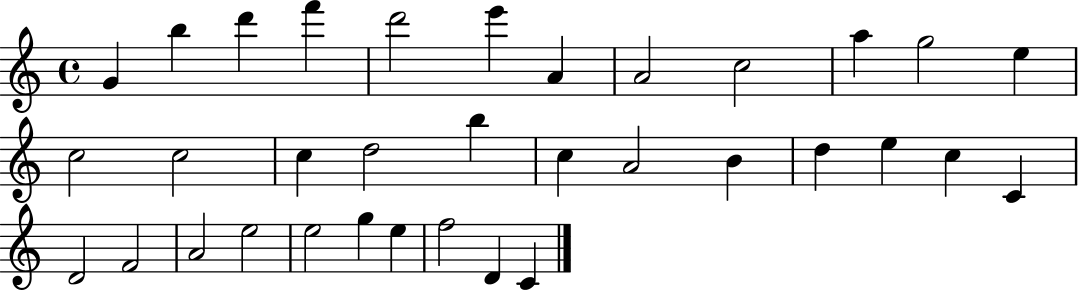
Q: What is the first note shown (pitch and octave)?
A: G4